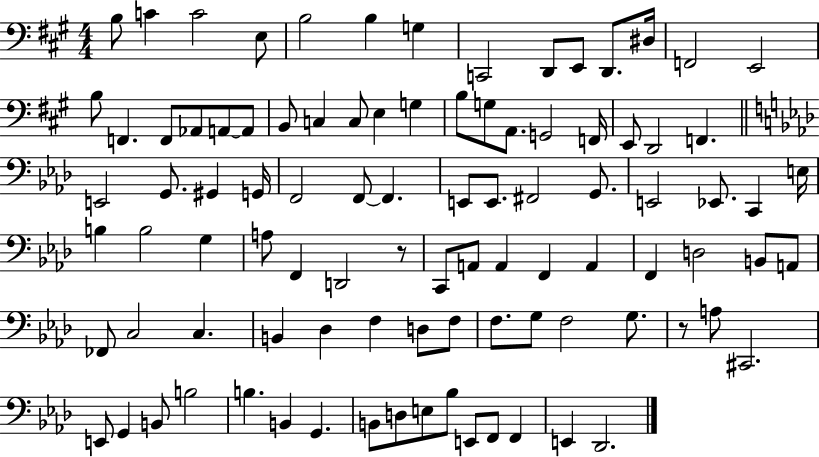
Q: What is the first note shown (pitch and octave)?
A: B3